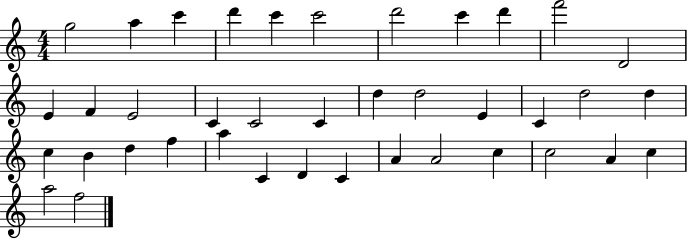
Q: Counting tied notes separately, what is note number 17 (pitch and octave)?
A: C4